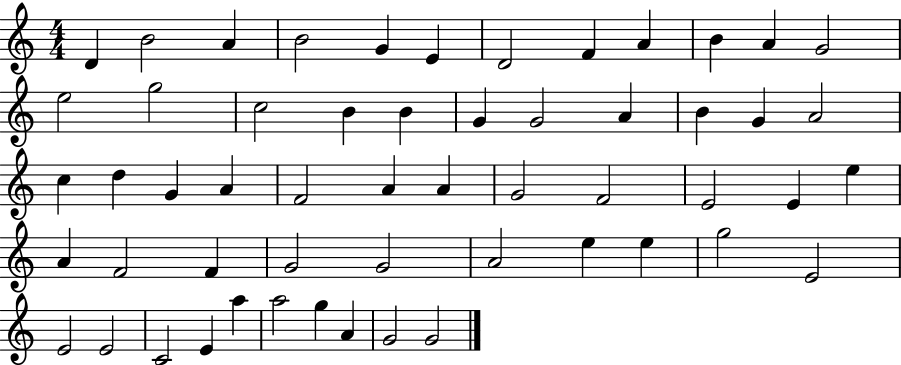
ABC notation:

X:1
T:
M:4/4
L:1/8
K:C
D2 B4 A2 | B4 G2 E2 | D4 F2 A2 | B2 A2 G4 |
e4 g4 | c4 B2 B2 | G2 G4 A2 | B2 G2 A4 |
c2 d2 G2 A2 | F4 A2 A2 | G4 F4 | E4 E2 e2 |
A2 F4 F2 | G4 G4 | A4 e2 e2 | g4 E4 |
E4 E4 | C4 E2 a2 | a4 g2 A2 | G4 G4 |]